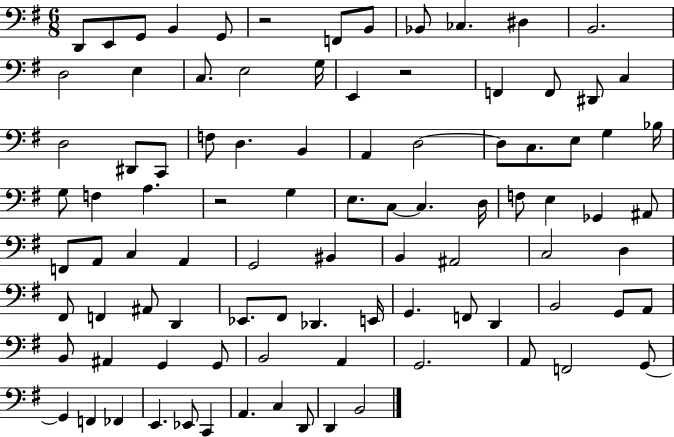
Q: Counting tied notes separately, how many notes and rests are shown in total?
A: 94